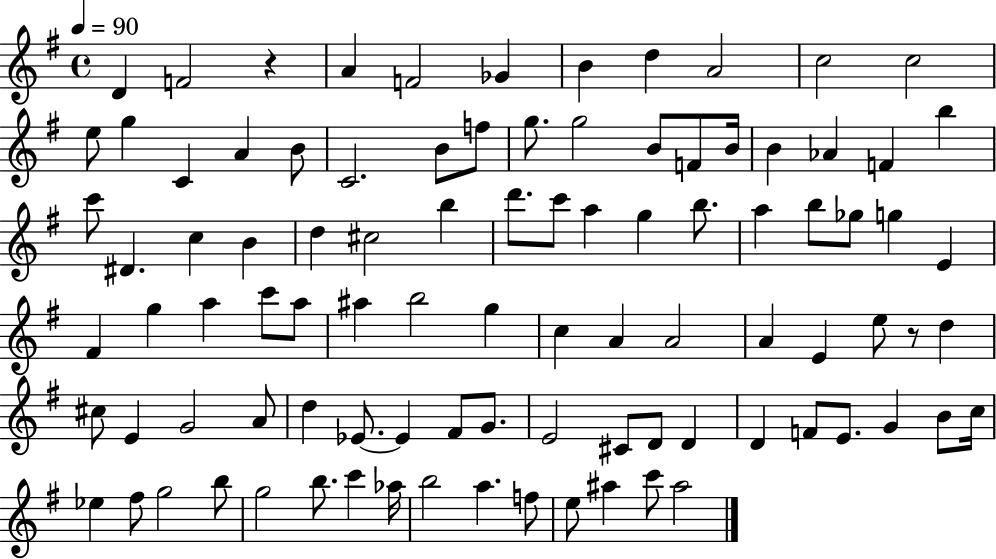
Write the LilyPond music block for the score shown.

{
  \clef treble
  \time 4/4
  \defaultTimeSignature
  \key g \major
  \tempo 4 = 90
  d'4 f'2 r4 | a'4 f'2 ges'4 | b'4 d''4 a'2 | c''2 c''2 | \break e''8 g''4 c'4 a'4 b'8 | c'2. b'8 f''8 | g''8. g''2 b'8 f'8 b'16 | b'4 aes'4 f'4 b''4 | \break c'''8 dis'4. c''4 b'4 | d''4 cis''2 b''4 | d'''8. c'''8 a''4 g''4 b''8. | a''4 b''8 ges''8 g''4 e'4 | \break fis'4 g''4 a''4 c'''8 a''8 | ais''4 b''2 g''4 | c''4 a'4 a'2 | a'4 e'4 e''8 r8 d''4 | \break cis''8 e'4 g'2 a'8 | d''4 ees'8.~ ees'4 fis'8 g'8. | e'2 cis'8 d'8 d'4 | d'4 f'8 e'8. g'4 b'8 c''16 | \break ees''4 fis''8 g''2 b''8 | g''2 b''8. c'''4 aes''16 | b''2 a''4. f''8 | e''8 ais''4 c'''8 ais''2 | \break \bar "|."
}